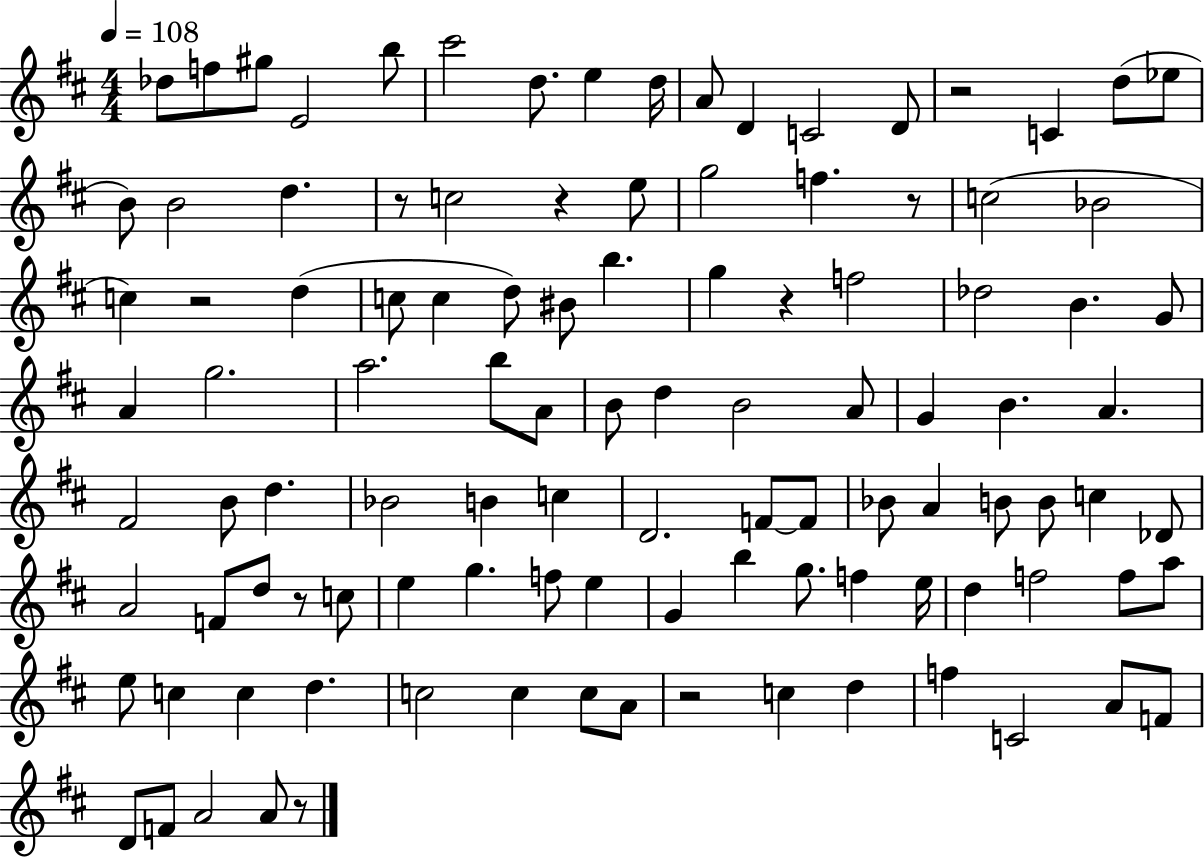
{
  \clef treble
  \numericTimeSignature
  \time 4/4
  \key d \major
  \tempo 4 = 108
  des''8 f''8 gis''8 e'2 b''8 | cis'''2 d''8. e''4 d''16 | a'8 d'4 c'2 d'8 | r2 c'4 d''8( ees''8 | \break b'8) b'2 d''4. | r8 c''2 r4 e''8 | g''2 f''4. r8 | c''2( bes'2 | \break c''4) r2 d''4( | c''8 c''4 d''8) bis'8 b''4. | g''4 r4 f''2 | des''2 b'4. g'8 | \break a'4 g''2. | a''2. b''8 a'8 | b'8 d''4 b'2 a'8 | g'4 b'4. a'4. | \break fis'2 b'8 d''4. | bes'2 b'4 c''4 | d'2. f'8~ f'8 | bes'8 a'4 b'8 b'8 c''4 des'8 | \break a'2 f'8 d''8 r8 c''8 | e''4 g''4. f''8 e''4 | g'4 b''4 g''8. f''4 e''16 | d''4 f''2 f''8 a''8 | \break e''8 c''4 c''4 d''4. | c''2 c''4 c''8 a'8 | r2 c''4 d''4 | f''4 c'2 a'8 f'8 | \break d'8 f'8 a'2 a'8 r8 | \bar "|."
}